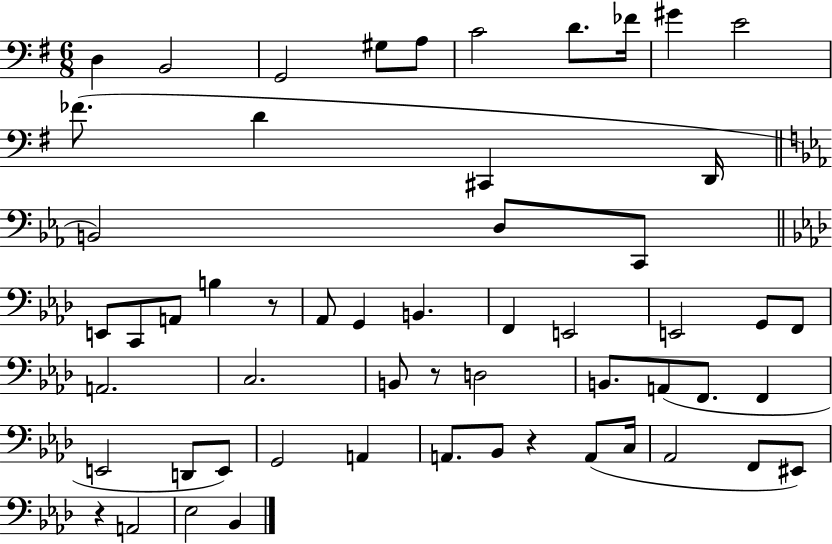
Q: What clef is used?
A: bass